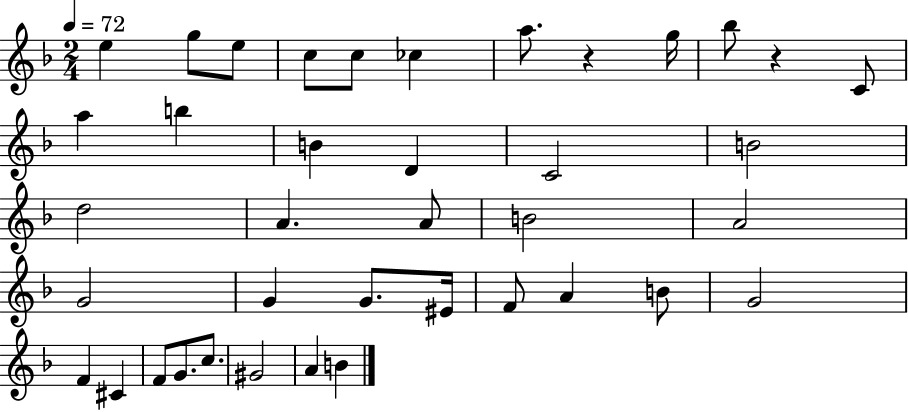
{
  \clef treble
  \numericTimeSignature
  \time 2/4
  \key f \major
  \tempo 4 = 72
  e''4 g''8 e''8 | c''8 c''8 ces''4 | a''8. r4 g''16 | bes''8 r4 c'8 | \break a''4 b''4 | b'4 d'4 | c'2 | b'2 | \break d''2 | a'4. a'8 | b'2 | a'2 | \break g'2 | g'4 g'8. eis'16 | f'8 a'4 b'8 | g'2 | \break f'4 cis'4 | f'8 g'8. c''8. | gis'2 | a'4 b'4 | \break \bar "|."
}